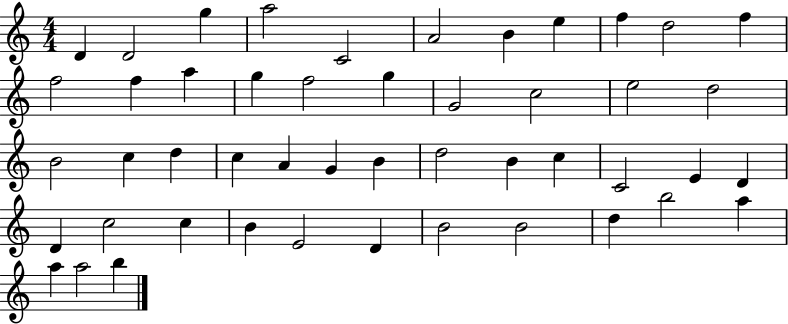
D4/q D4/h G5/q A5/h C4/h A4/h B4/q E5/q F5/q D5/h F5/q F5/h F5/q A5/q G5/q F5/h G5/q G4/h C5/h E5/h D5/h B4/h C5/q D5/q C5/q A4/q G4/q B4/q D5/h B4/q C5/q C4/h E4/q D4/q D4/q C5/h C5/q B4/q E4/h D4/q B4/h B4/h D5/q B5/h A5/q A5/q A5/h B5/q